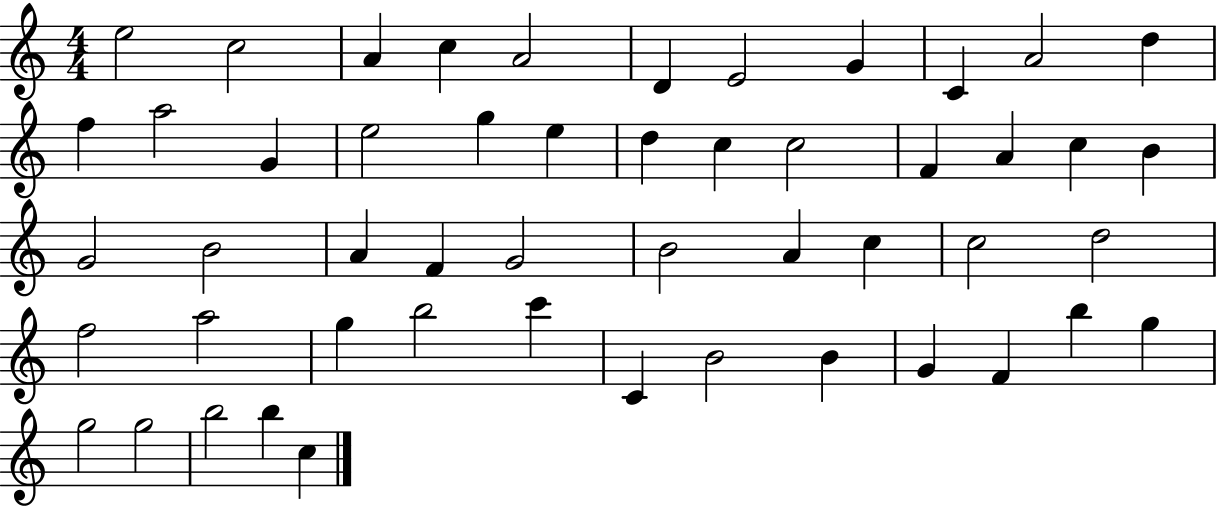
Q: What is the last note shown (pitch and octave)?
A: C5